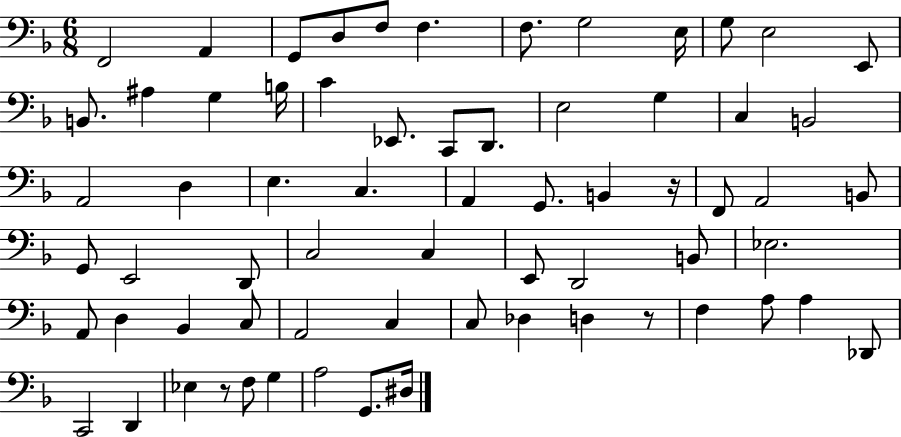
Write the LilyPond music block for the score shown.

{
  \clef bass
  \numericTimeSignature
  \time 6/8
  \key f \major
  f,2 a,4 | g,8 d8 f8 f4. | f8. g2 e16 | g8 e2 e,8 | \break b,8. ais4 g4 b16 | c'4 ees,8. c,8 d,8. | e2 g4 | c4 b,2 | \break a,2 d4 | e4. c4. | a,4 g,8. b,4 r16 | f,8 a,2 b,8 | \break g,8 e,2 d,8 | c2 c4 | e,8 d,2 b,8 | ees2. | \break a,8 d4 bes,4 c8 | a,2 c4 | c8 des4 d4 r8 | f4 a8 a4 des,8 | \break c,2 d,4 | ees4 r8 f8 g4 | a2 g,8. dis16 | \bar "|."
}